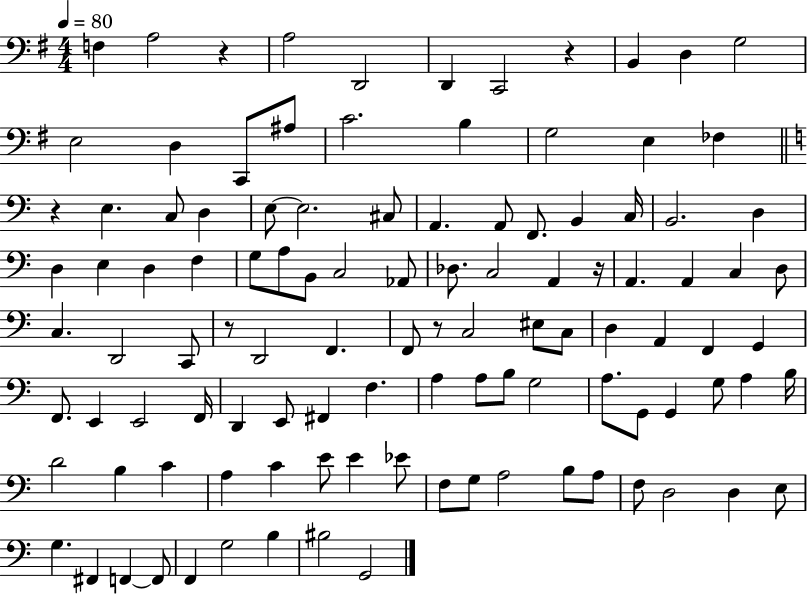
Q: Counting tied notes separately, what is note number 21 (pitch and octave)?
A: D3